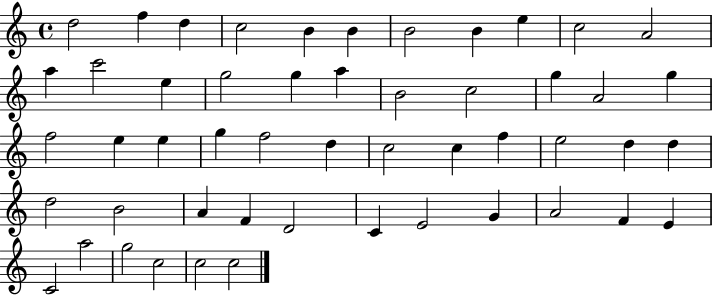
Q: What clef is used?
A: treble